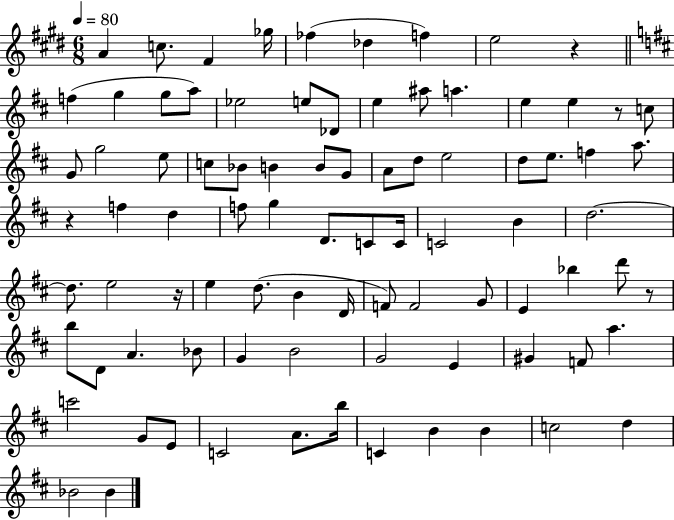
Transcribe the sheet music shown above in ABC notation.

X:1
T:
M:6/8
L:1/8
Q:1/4=80
K:E
A2 =c3/2 F2 _g/2 | (_f2 _d2 =f2) | e4 z2 ||
K:D
(=f2 g2 g a) | _e4 =e _D | e2 ^a =a3 | e2 e2 z =c |
G g4 e | =c _B =B2 =B G | A d e4 | d e3/2 =f2 a3/2 |
z2 =f2 d2 | =f g2 D3/2 =C =C/2 | =C4 B2 | d6- |
d3/2 e4 z/2 | e2 (d3/2 B2 D/2 | =F) =F4 G | E2 _b2 d' z |
b D A3 _B | G2 B4 | G4 E2 | ^G2 =F a3 |
=c'4 G E | =C4 A3/2 b/2 | =C2 B2 B2 | =c4 d2 |
_B4 _B2 |]